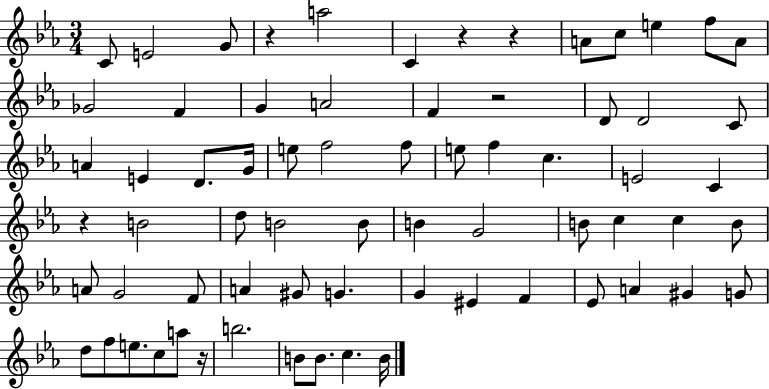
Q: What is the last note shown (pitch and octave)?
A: B4